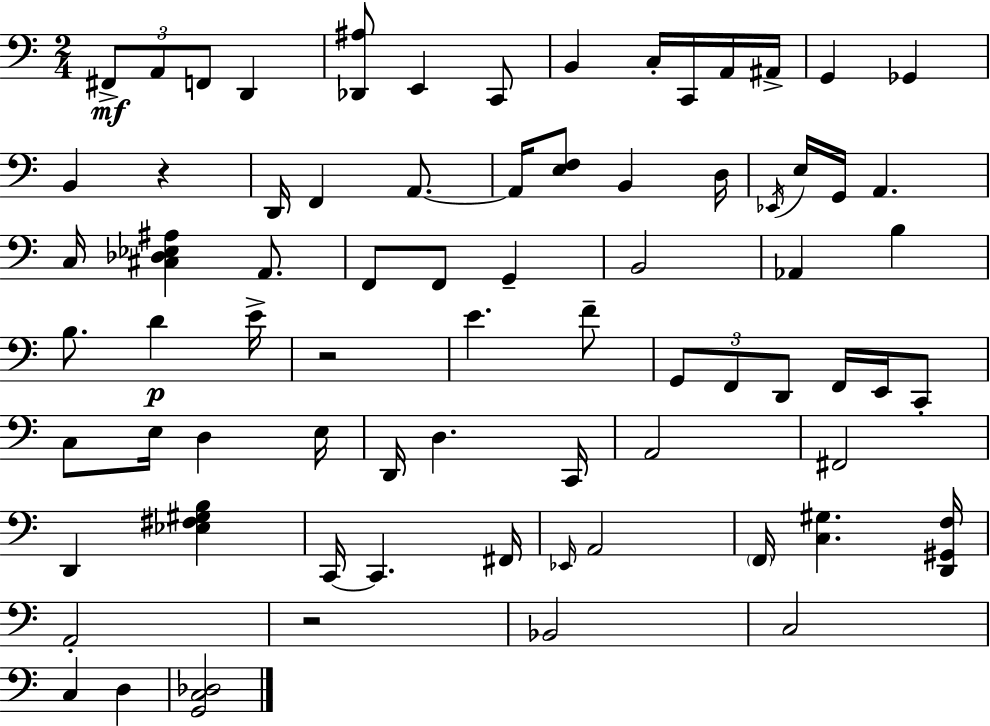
3(F#2/e A2/e F2/e) D2/q [Db2,A#3]/e E2/q C2/e B2/q C3/s C2/s A2/s A#2/s G2/q Gb2/q B2/q R/q D2/s F2/q A2/e. A2/s [E3,F3]/e B2/q D3/s {Eb2/s} E3/s G2/s A2/q. C3/s [C#3,Db3,Eb3,A#3]/q A2/e. F2/e F2/e G2/q B2/h Ab2/q B3/q B3/e. D4/q E4/s R/h E4/q. F4/e 3(G2/e F2/e D2/e) F2/s E2/s C2/e C3/e E3/s D3/q E3/s D2/s D3/q. C2/s A2/h F#2/h D2/q [Eb3,F#3,G#3,B3]/q C2/s C2/q. F#2/s {Eb2/s} A2/h F2/s [C3,G#3]/q. [D2,G#2,F3]/s A2/h R/h Bb2/h C3/h C3/q D3/q [G2,C3,Db3]/h